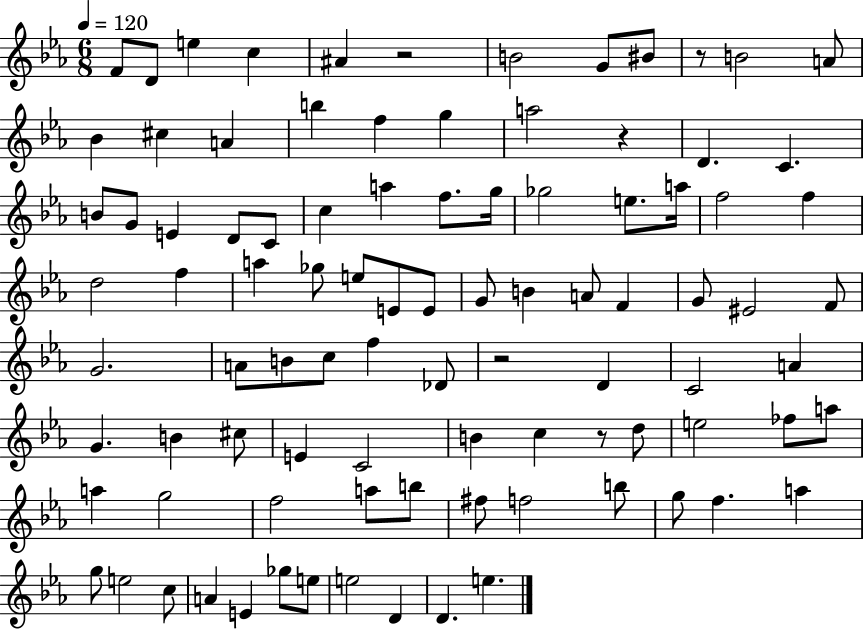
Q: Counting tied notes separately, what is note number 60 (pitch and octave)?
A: E4